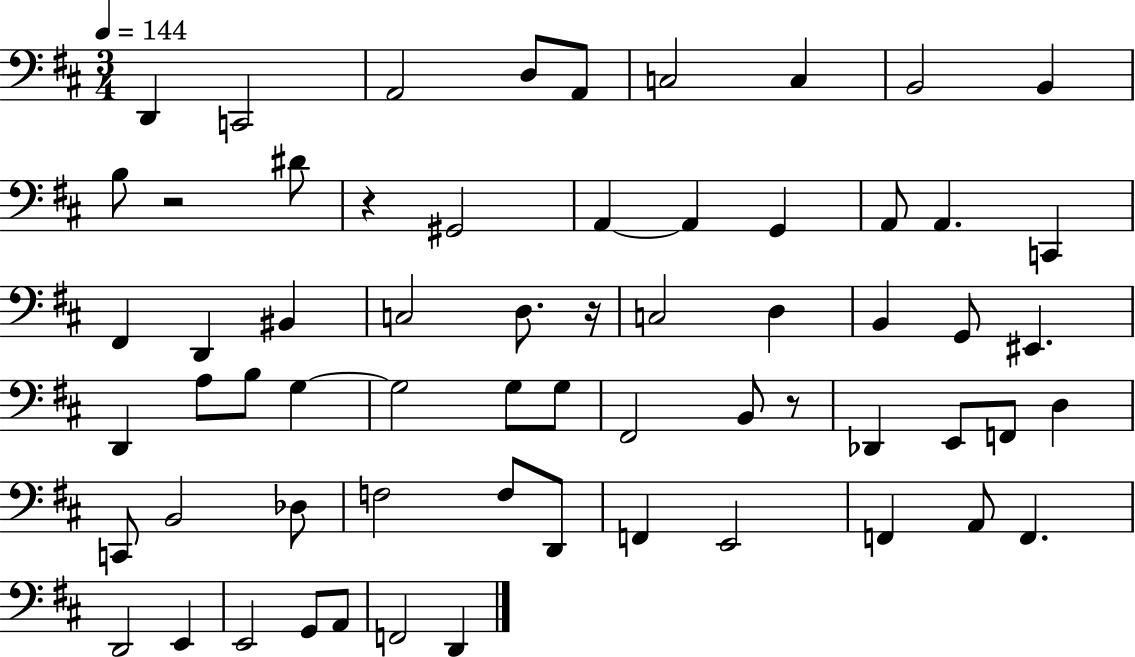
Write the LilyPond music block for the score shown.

{
  \clef bass
  \numericTimeSignature
  \time 3/4
  \key d \major
  \tempo 4 = 144
  d,4 c,2 | a,2 d8 a,8 | c2 c4 | b,2 b,4 | \break b8 r2 dis'8 | r4 gis,2 | a,4~ a,4 g,4 | a,8 a,4. c,4 | \break fis,4 d,4 bis,4 | c2 d8. r16 | c2 d4 | b,4 g,8 eis,4. | \break d,4 a8 b8 g4~ | g2 g8 g8 | fis,2 b,8 r8 | des,4 e,8 f,8 d4 | \break c,8 b,2 des8 | f2 f8 d,8 | f,4 e,2 | f,4 a,8 f,4. | \break d,2 e,4 | e,2 g,8 a,8 | f,2 d,4 | \bar "|."
}